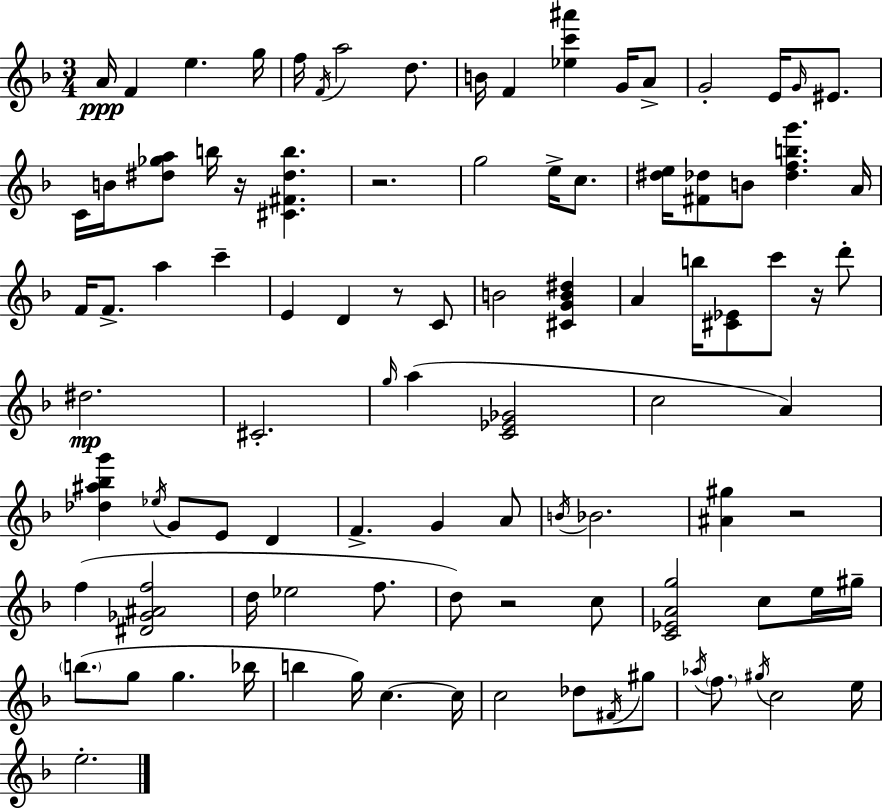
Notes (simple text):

A4/s F4/q E5/q. G5/s F5/s {F4/s} A5/h D5/e. B4/s F4/q [Eb5,C6,A#6]/q G4/s A4/e G4/h E4/s {G4/s} E#4/e. C4/s B4/s [D#5,Gb5,A5]/e B5/s R/s [C#4,F#4,D#5,B5]/q. R/h. G5/h E5/s C5/e. [D#5,E5]/s [F#4,Db5]/e B4/e [Db5,F5,B5,G6]/q. A4/s F4/s F4/e. A5/q C6/q E4/q D4/q R/e C4/e B4/h [C#4,G4,B4,D#5]/q A4/q B5/s [C#4,Eb4]/e C6/e R/s D6/e D#5/h. C#4/h. {G5/s} A5/q [C4,Eb4,Gb4]/h C5/h A4/q [Db5,A#5,Bb5,G6]/q {Eb5/s} G4/e E4/e D4/q F4/q. G4/q A4/e {B4/s} Bb4/h. [A#4,G#5]/q R/h F5/q [D#4,Gb4,A#4,F5]/h D5/s Eb5/h F5/e. D5/e R/h C5/e [C4,Eb4,A4,G5]/h C5/e E5/s G#5/s B5/e. G5/e G5/q. Bb5/s B5/q G5/s C5/q. C5/s C5/h Db5/e {F#4/s} G#5/e {Ab5/s} F5/e. {G#5/s} C5/h E5/s E5/h.